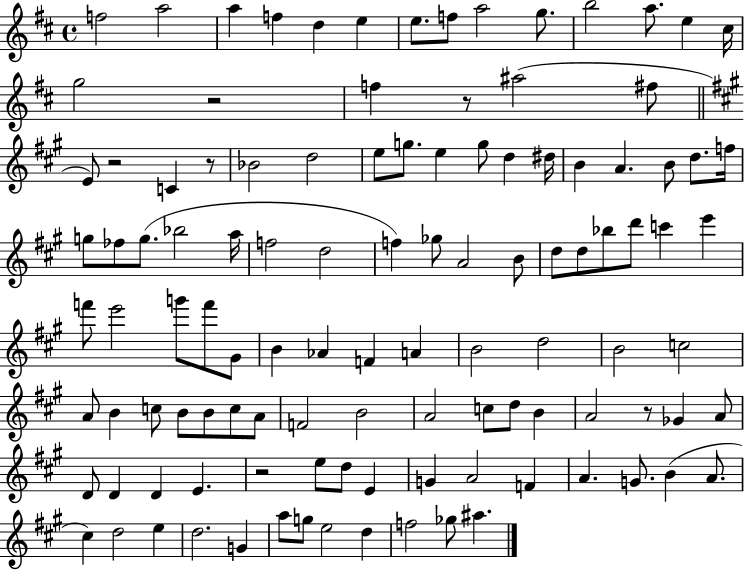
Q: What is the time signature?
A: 4/4